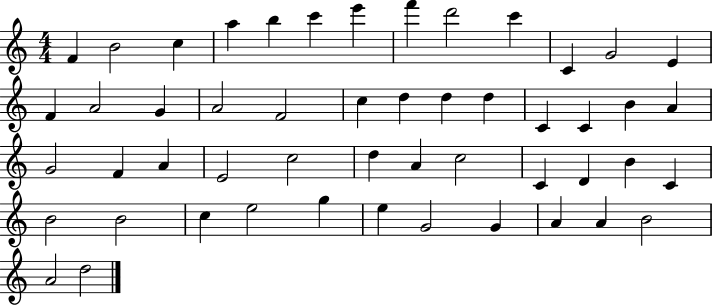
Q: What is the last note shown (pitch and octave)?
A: D5